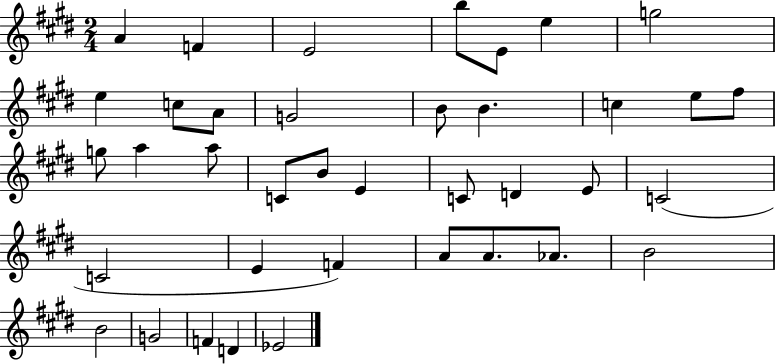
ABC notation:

X:1
T:
M:2/4
L:1/8
K:E
A2 =F2 | E4 | b E e2 | =g4 |
e2 =c A | =G4 | B B3 | =c2 e f |
=g a2 a | =C B E2 | =C =D2 E | (=C4 |
=C4 | E2 =F2) | A A3/2 _A3/2 | B4 |
B4 | =G4 | =F2 =D2 | _E4 |]